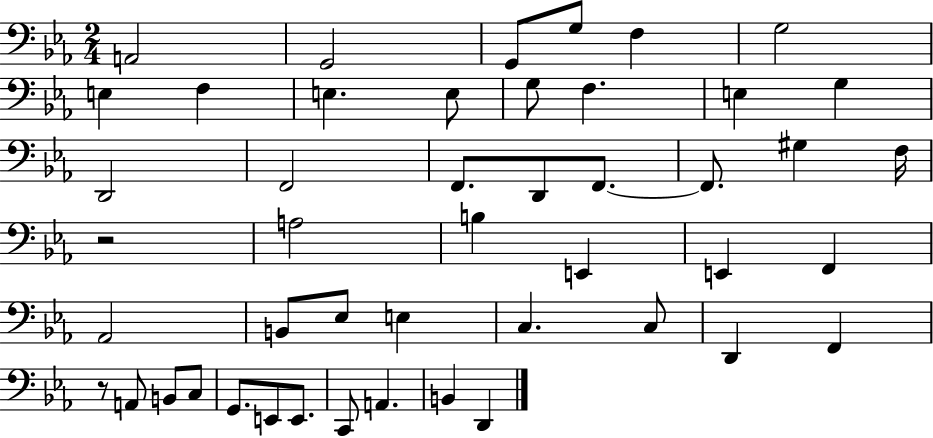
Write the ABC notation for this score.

X:1
T:
M:2/4
L:1/8
K:Eb clef=bass
=A,,4 | G,,4 | G,, G, F,2 | G,4 |
=E,2 F,2 | =E,3 =E, | G, F,3 | =E,2 G,2 |
D,,4 | F,,4 | F,,3/2 D,, F,,3/2- | F,,3/2 ^G,2 F,/2 |
z4 | =A,4 | =B,2 =E,,2 | =E,,2 F,,2 |
A,,4 | =B,, E, =E,2 | C,3 C, | D,,2 F,,2 |
z =A,, =B,, C, | G,,3/2 =E,, =E,,3/2 | C,, =A,,3 | =B,,2 D,,2 |]